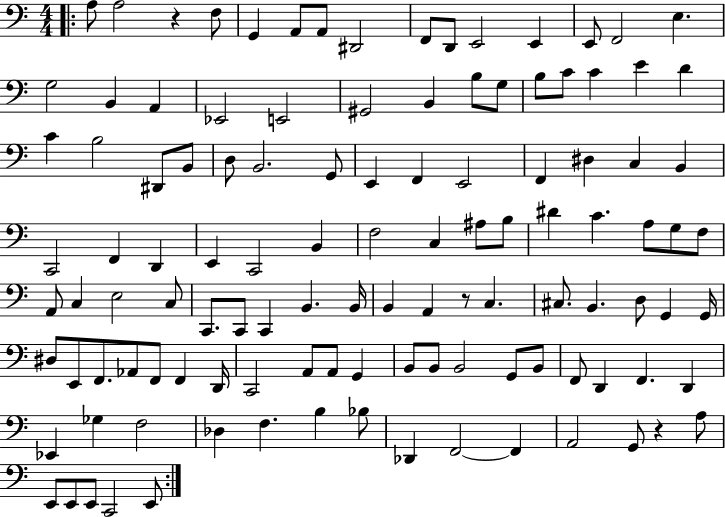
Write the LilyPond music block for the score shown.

{
  \clef bass
  \numericTimeSignature
  \time 4/4
  \key c \major
  \repeat volta 2 { \bar ".|:" a8 a2 r4 f8 | g,4 a,8 a,8 dis,2 | f,8 d,8 e,2 e,4 | e,8 f,2 e4. | \break g2 b,4 a,4 | ees,2 e,2 | gis,2 b,4 b8 g8 | b8 c'8 c'4 e'4 d'4 | \break c'4 b2 dis,8 b,8 | d8 b,2. g,8 | e,4 f,4 e,2 | f,4 dis4 c4 b,4 | \break c,2 f,4 d,4 | e,4 c,2 b,4 | f2 c4 ais8 b8 | dis'4 c'4. a8 g8 f8 | \break a,8 c4 e2 c8 | c,8. c,8 c,4 b,4. b,16 | b,4 a,4 r8 c4. | cis8. b,4. d8 g,4 g,16 | \break dis8 e,8 f,8. aes,8 f,8 f,4 d,16 | c,2 a,8 a,8 g,4 | b,8 b,8 b,2 g,8 b,8 | f,8 d,4 f,4. d,4 | \break ees,4 ges4 f2 | des4 f4. b4 bes8 | des,4 f,2~ f,4 | a,2 g,8 r4 a8 | \break e,8 e,8 e,8 c,2 e,8 | }
}